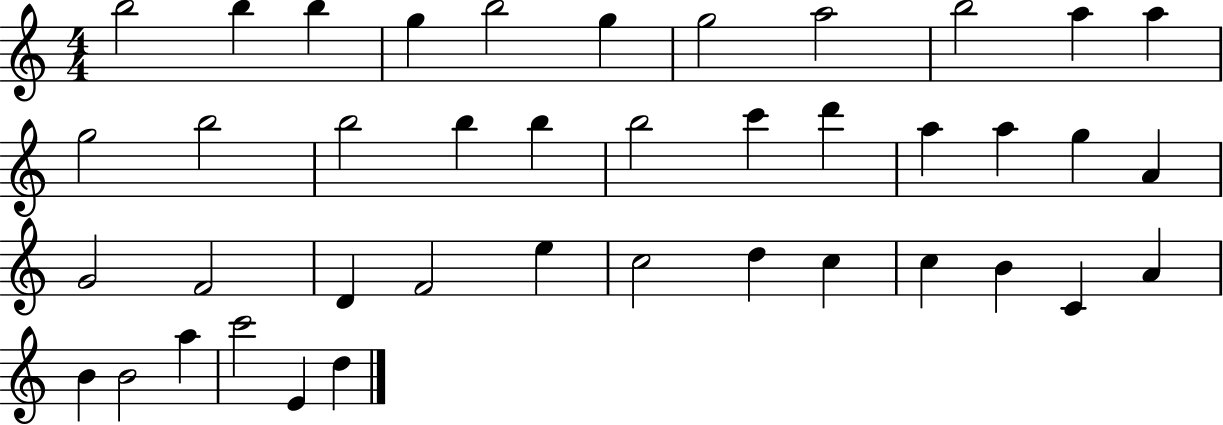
{
  \clef treble
  \numericTimeSignature
  \time 4/4
  \key c \major
  b''2 b''4 b''4 | g''4 b''2 g''4 | g''2 a''2 | b''2 a''4 a''4 | \break g''2 b''2 | b''2 b''4 b''4 | b''2 c'''4 d'''4 | a''4 a''4 g''4 a'4 | \break g'2 f'2 | d'4 f'2 e''4 | c''2 d''4 c''4 | c''4 b'4 c'4 a'4 | \break b'4 b'2 a''4 | c'''2 e'4 d''4 | \bar "|."
}